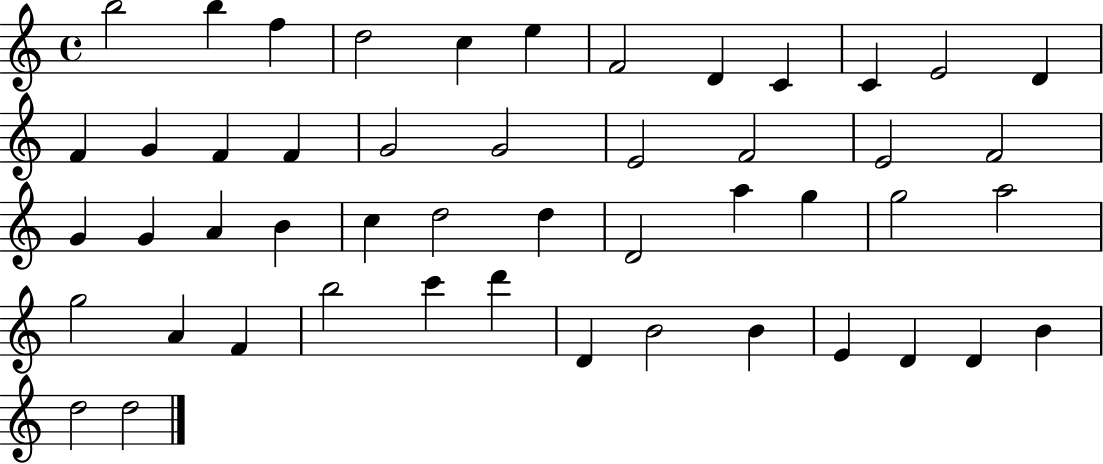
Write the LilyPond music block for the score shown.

{
  \clef treble
  \time 4/4
  \defaultTimeSignature
  \key c \major
  b''2 b''4 f''4 | d''2 c''4 e''4 | f'2 d'4 c'4 | c'4 e'2 d'4 | \break f'4 g'4 f'4 f'4 | g'2 g'2 | e'2 f'2 | e'2 f'2 | \break g'4 g'4 a'4 b'4 | c''4 d''2 d''4 | d'2 a''4 g''4 | g''2 a''2 | \break g''2 a'4 f'4 | b''2 c'''4 d'''4 | d'4 b'2 b'4 | e'4 d'4 d'4 b'4 | \break d''2 d''2 | \bar "|."
}